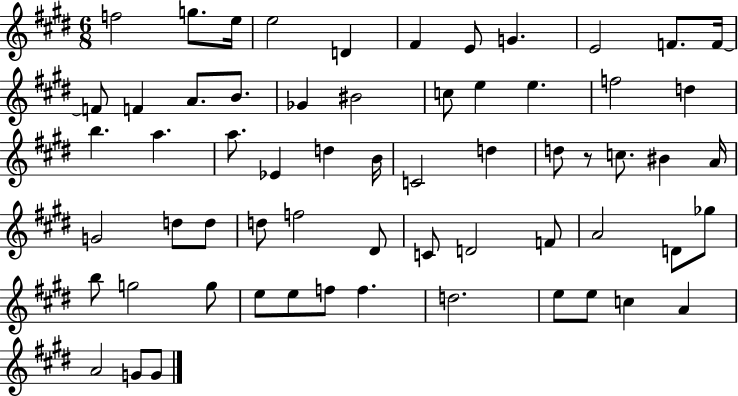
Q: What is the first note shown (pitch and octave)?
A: F5